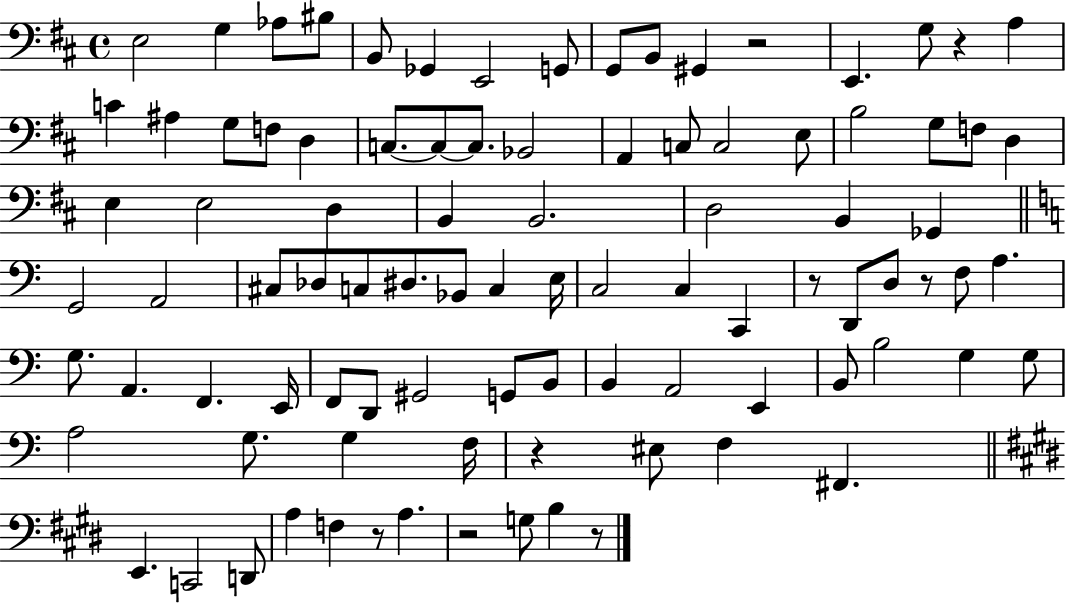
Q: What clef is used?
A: bass